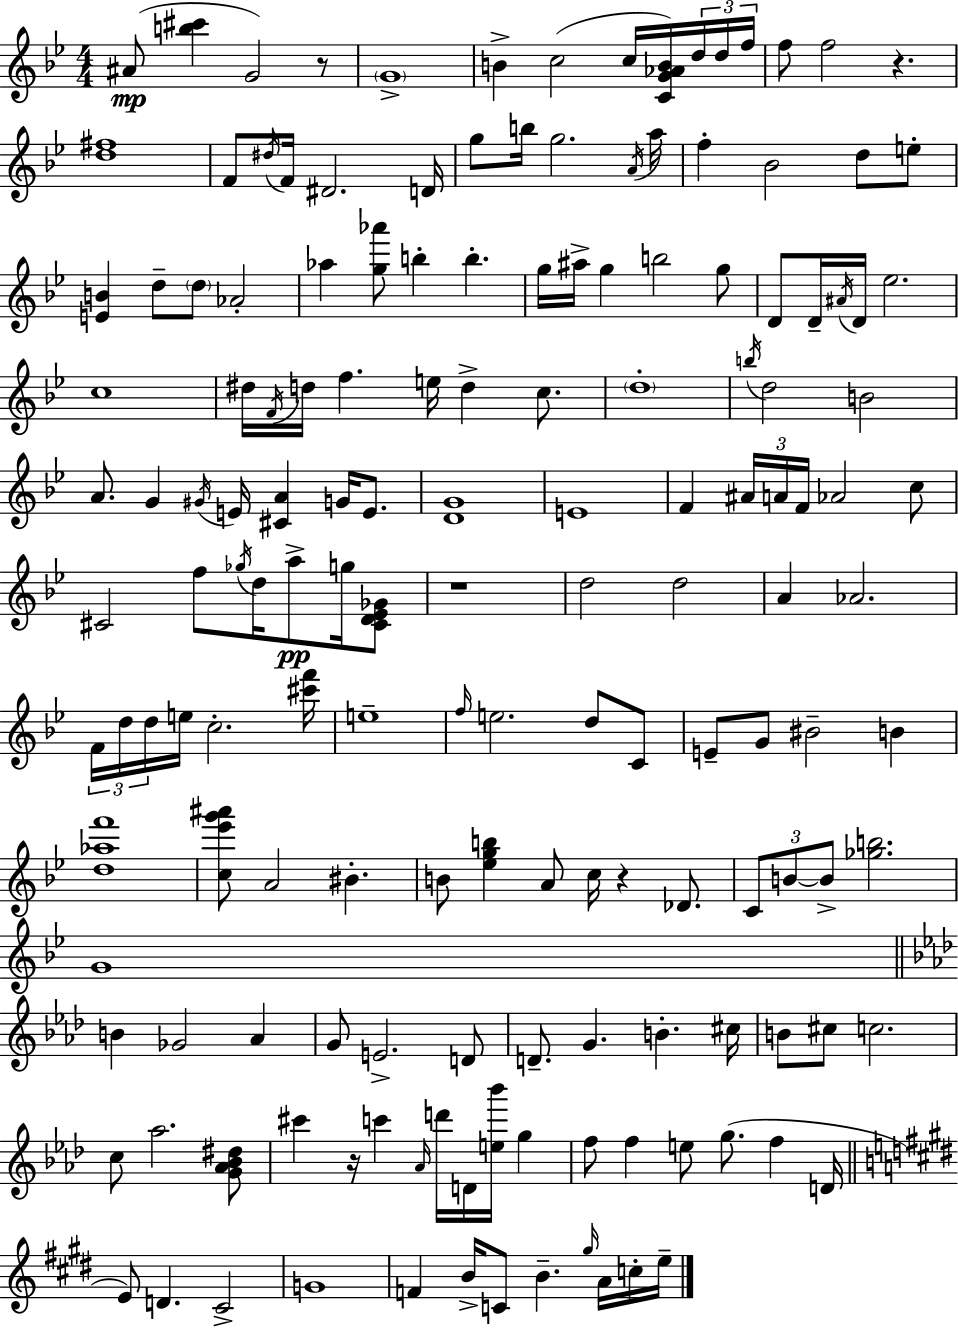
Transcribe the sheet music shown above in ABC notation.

X:1
T:
M:4/4
L:1/8
K:Bb
(!mp!^A [=b^c']2 G4) z | !accent!G8 | !accent!=B2 (c4 c/2 [CG_A=B]/2) (3d/2 d/2 f/2 | f f4 z3 |
[d^f]8 | F {/^d/2} F/2 ^D6 =D/2 | g =b/2 g6 {/A/2} a/2 | .f2 B4 d .=e |
[=E=B]2 !tenuto!d d ._A4 | _a2 [g_a'] .=b2 .=b3 | g/2 !accent!^a/2 g2 =b4 g | D !tenuto!D/2 {/^A/2} D/2 e6 |
c8 | ^d/2 {/F/2} =d/2 f3 =e/2 !accent!=d2 c3/2 | .d8 | {/=b/2} d4 =B4 |
A3/2 G2 {/^G/2} =E/2 [^CA]2 =G/2 =E3/2 | [DG]8 | =E8 | F2 (3^A/2 =A/2 F/2 _A4 c |
^C4 f {/_g/2} d/2 !pp!!accent!a =g/2 [^CDE_G] | z8 | d4 d4 | A2 _A6 |
(3F/2 d/2 d/2 =e/2 .c6 [^c'f']/2 | !tenuto!=e8 | {f/2} =e6 d C | !tenuto!=E G !tenuto!^B4 =B2 |
[d_af']8 | [ce'g'^a'] =A4 .^B3 | =B [eg=b]2 A c/2 z2 _D3/2 | (3C =B- !accent!=B [_g=b]6 |
G8 ||
K:Ab
=B2 _G4 A2 | G !accent!=E6 =D | !tenuto!=D3/2 G3 .=B3 ^c/2 | =B ^c =c6 |
c a6 [GAB^d] | ^c'2 z/2 =c'2 {A/2} =d'/2 =D/2 [=eb']/2 g2 | f f2 =e (g3/2 f2 =D/2 ||
K:E
E) =D3 !accent!C4 | =G8 | =F2 !accent!B/2 =C !tenuto!B3 {g/2} A/2 .=c/2 !tenuto!e/2 |]